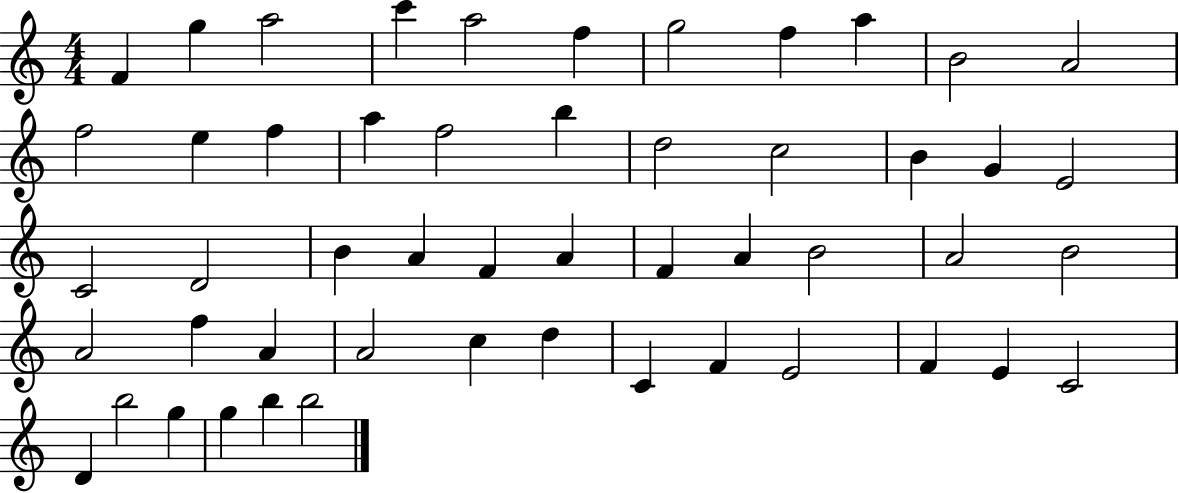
F4/q G5/q A5/h C6/q A5/h F5/q G5/h F5/q A5/q B4/h A4/h F5/h E5/q F5/q A5/q F5/h B5/q D5/h C5/h B4/q G4/q E4/h C4/h D4/h B4/q A4/q F4/q A4/q F4/q A4/q B4/h A4/h B4/h A4/h F5/q A4/q A4/h C5/q D5/q C4/q F4/q E4/h F4/q E4/q C4/h D4/q B5/h G5/q G5/q B5/q B5/h